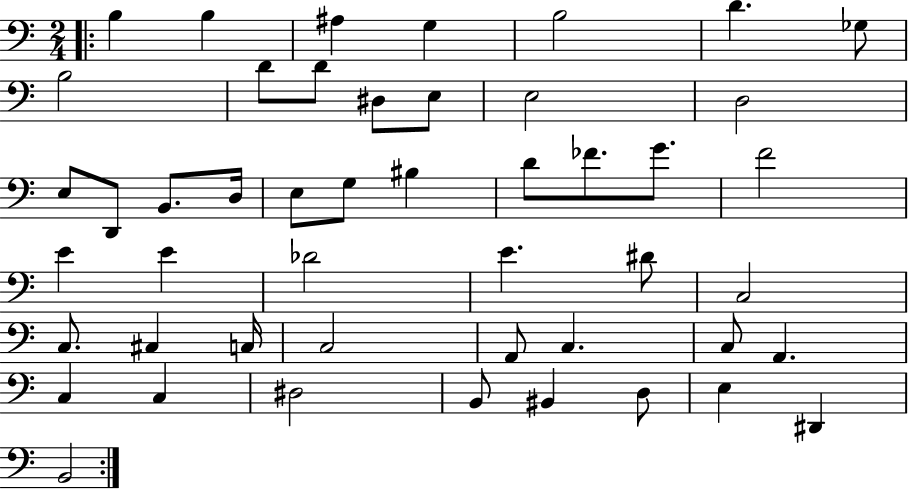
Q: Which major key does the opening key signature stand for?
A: C major